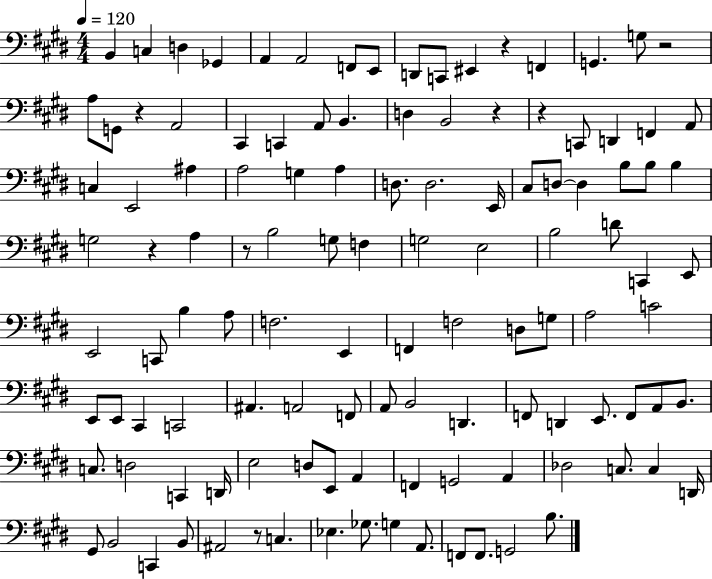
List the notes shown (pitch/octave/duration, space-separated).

B2/q C3/q D3/q Gb2/q A2/q A2/h F2/e E2/e D2/e C2/e E#2/q R/q F2/q G2/q. G3/e R/h A3/e G2/e R/q A2/h C#2/q C2/q A2/e B2/q. D3/q B2/h R/q R/q C2/e D2/q F2/q A2/e C3/q E2/h A#3/q A3/h G3/q A3/q D3/e. D3/h. E2/s C#3/e D3/e D3/q B3/e B3/e B3/q G3/h R/q A3/q R/e B3/h G3/e F3/q G3/h E3/h B3/h D4/e C2/q E2/e E2/h C2/e B3/q A3/e F3/h. E2/q F2/q F3/h D3/e G3/e A3/h C4/h E2/e E2/e C#2/q C2/h A#2/q. A2/h F2/e A2/e B2/h D2/q. F2/e D2/q E2/e. F2/e A2/e B2/e. C3/e. D3/h C2/q D2/s E3/h D3/e E2/e A2/q F2/q G2/h A2/q Db3/h C3/e. C3/q D2/s G#2/e B2/h C2/q B2/e A#2/h R/e C3/q. Eb3/q. Gb3/e. G3/q A2/e. F2/e F2/e. G2/h B3/e.